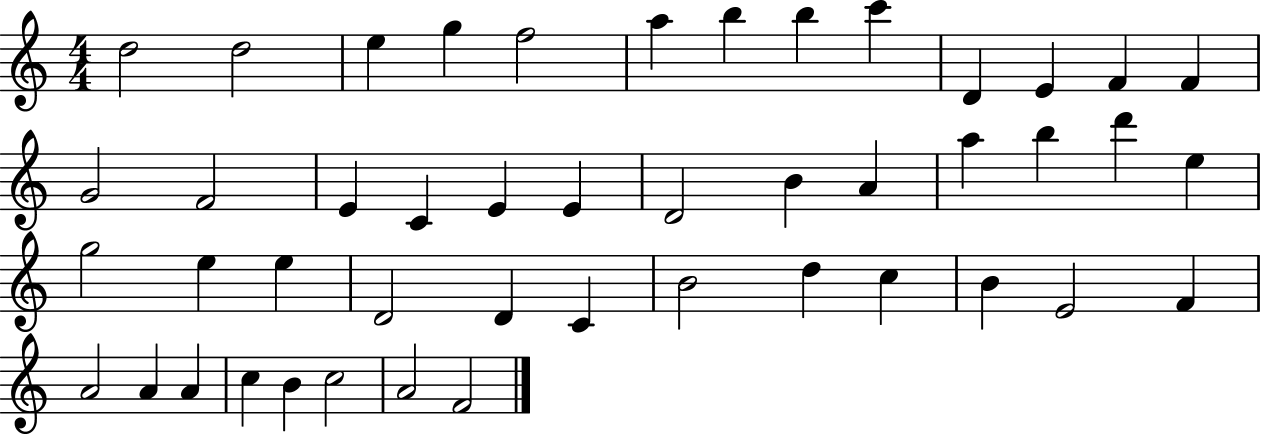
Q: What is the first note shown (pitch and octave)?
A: D5